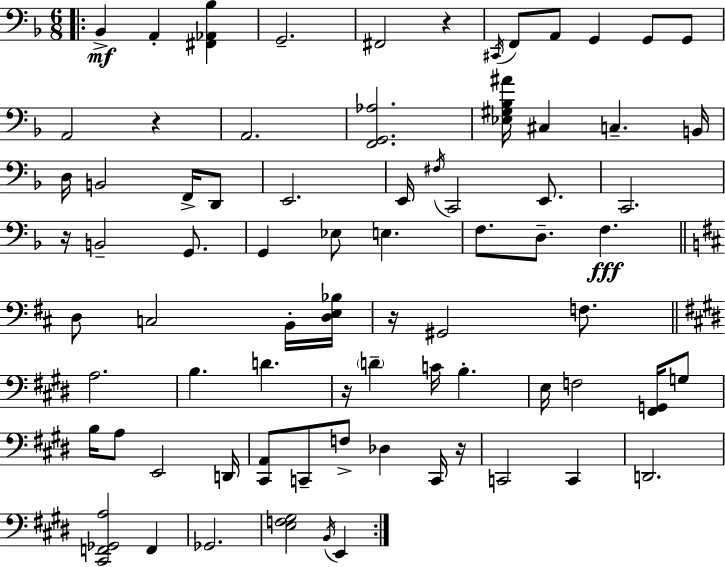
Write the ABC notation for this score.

X:1
T:
M:6/8
L:1/8
K:F clef=bass
|: !mf!!accent!B,,2 .A,,2 [^F,,_A,,B,]2 | !tenuto!G,,6 | ^F,,4 z2 | {/^C,,/2} F,, A,, G,,2 G,, G,, |
A,,4 z2 | A,,6 | [F,,G,,_A,]6 | [_E,^G,B,^A]/2 ^C,2 !tenuto!=C,3 =B,,/2 |
D,/2 =B,,4 !accent!F,,/2 D,, | E,,6 | E,,/2 {/^F,/2} C,,4 E,,3/2 | C,,6 |
z/2 !tenuto!=B,,4 G,,3/2 | G,,2 _E, =E,3 | F,3/2 !tenuto!D,3/2 !fff!F,3 ||
K:D clef=bass
D, =C,4 .B,,/2 [D,E,_B,]/2 | z/2 ^G,,4 =F,3/2 ||
K:E clef=bass
A,6 | B,3 =D3 | z/2 !tenuto!=D2 =C/2 .B,3 | E,/2 =F,4 [^F,,=G,,]/2 =G, |
B,/2 A, E,,4 =D,,/2 | [C,,A,,] !tenuto!=C,, !accent!=F, _D,2 =C,,/2 z/2 | =C,,4 =C,,2 | =D,,6 |
[C,,=F,,_G,,A,]4 =F,,2 | _G,,6 | [E,=F,G,]4 {/B,,/2} E,,2 :|